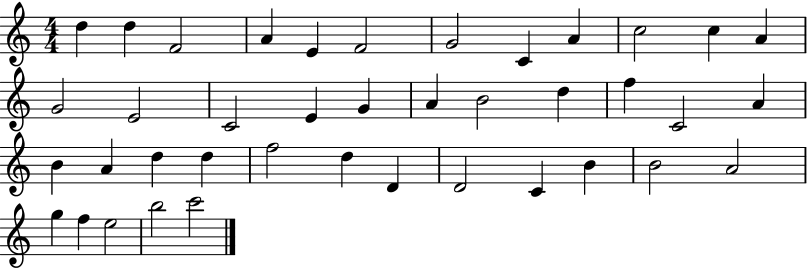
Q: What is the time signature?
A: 4/4